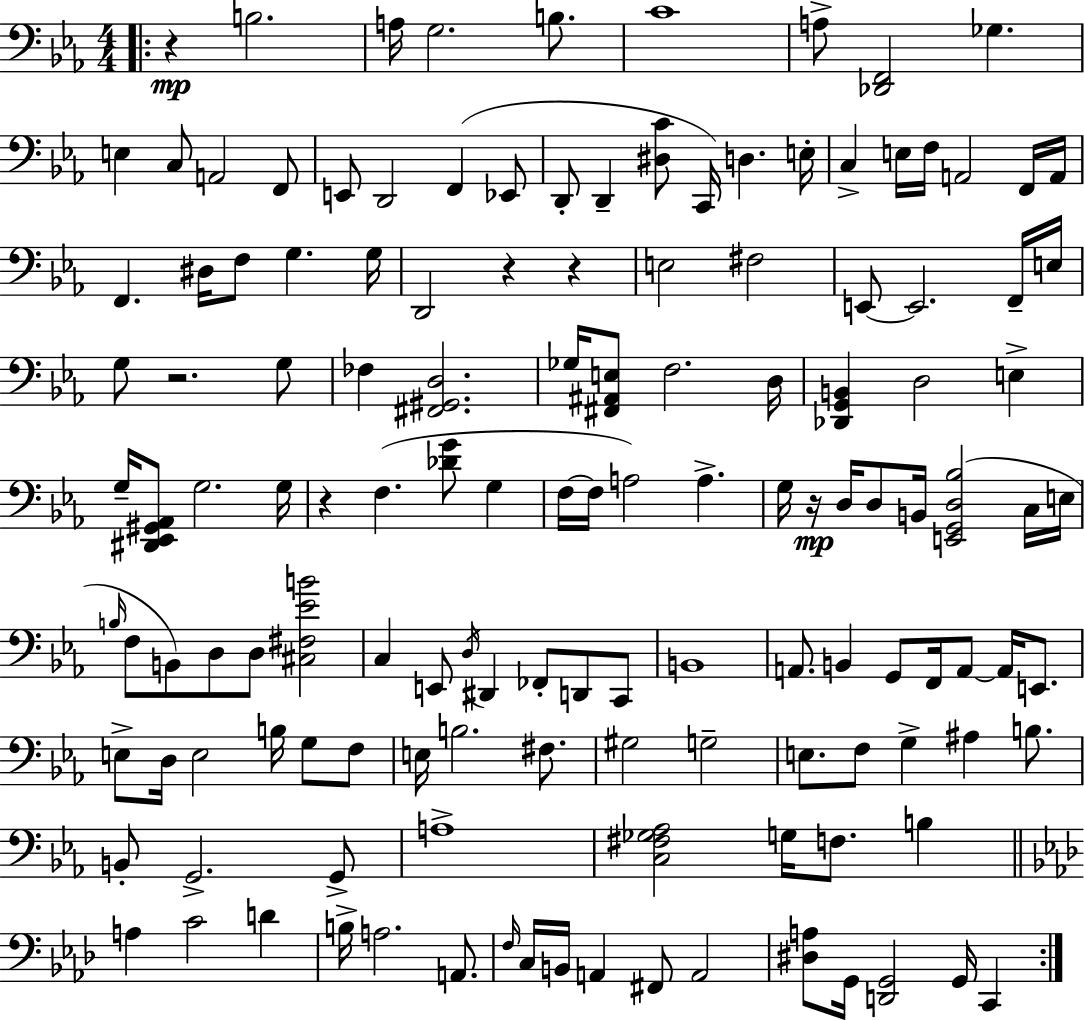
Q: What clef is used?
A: bass